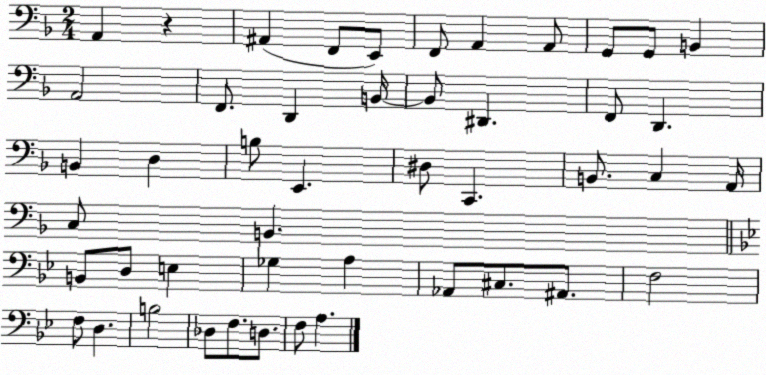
X:1
T:
M:2/4
L:1/8
K:F clef=bass
A,,2 z2 | (^A,,2 F,, E,,) | F,, A,,2 A,, | G,, G,, =B,,2 |
A,,4 | F,,3/2 D,,2 =B,,/2- | =B,, ^D,,3 | F,, D,,3 |
=B,,2 D,2 | =B, E,,3 | ^D, C,,3 | =B,,3/2 C,2 A,,/2 |
C, =B,,3 ||
K:Gm clef=bass
=B,, D, =E,2 | _G,2 A,2 | _A,, ^C,3/2 ^A,,3/2 | F,4 |
F, D,3 | =B,4 | _D, F,3/2 =D,3/2 | F, A,3 |]